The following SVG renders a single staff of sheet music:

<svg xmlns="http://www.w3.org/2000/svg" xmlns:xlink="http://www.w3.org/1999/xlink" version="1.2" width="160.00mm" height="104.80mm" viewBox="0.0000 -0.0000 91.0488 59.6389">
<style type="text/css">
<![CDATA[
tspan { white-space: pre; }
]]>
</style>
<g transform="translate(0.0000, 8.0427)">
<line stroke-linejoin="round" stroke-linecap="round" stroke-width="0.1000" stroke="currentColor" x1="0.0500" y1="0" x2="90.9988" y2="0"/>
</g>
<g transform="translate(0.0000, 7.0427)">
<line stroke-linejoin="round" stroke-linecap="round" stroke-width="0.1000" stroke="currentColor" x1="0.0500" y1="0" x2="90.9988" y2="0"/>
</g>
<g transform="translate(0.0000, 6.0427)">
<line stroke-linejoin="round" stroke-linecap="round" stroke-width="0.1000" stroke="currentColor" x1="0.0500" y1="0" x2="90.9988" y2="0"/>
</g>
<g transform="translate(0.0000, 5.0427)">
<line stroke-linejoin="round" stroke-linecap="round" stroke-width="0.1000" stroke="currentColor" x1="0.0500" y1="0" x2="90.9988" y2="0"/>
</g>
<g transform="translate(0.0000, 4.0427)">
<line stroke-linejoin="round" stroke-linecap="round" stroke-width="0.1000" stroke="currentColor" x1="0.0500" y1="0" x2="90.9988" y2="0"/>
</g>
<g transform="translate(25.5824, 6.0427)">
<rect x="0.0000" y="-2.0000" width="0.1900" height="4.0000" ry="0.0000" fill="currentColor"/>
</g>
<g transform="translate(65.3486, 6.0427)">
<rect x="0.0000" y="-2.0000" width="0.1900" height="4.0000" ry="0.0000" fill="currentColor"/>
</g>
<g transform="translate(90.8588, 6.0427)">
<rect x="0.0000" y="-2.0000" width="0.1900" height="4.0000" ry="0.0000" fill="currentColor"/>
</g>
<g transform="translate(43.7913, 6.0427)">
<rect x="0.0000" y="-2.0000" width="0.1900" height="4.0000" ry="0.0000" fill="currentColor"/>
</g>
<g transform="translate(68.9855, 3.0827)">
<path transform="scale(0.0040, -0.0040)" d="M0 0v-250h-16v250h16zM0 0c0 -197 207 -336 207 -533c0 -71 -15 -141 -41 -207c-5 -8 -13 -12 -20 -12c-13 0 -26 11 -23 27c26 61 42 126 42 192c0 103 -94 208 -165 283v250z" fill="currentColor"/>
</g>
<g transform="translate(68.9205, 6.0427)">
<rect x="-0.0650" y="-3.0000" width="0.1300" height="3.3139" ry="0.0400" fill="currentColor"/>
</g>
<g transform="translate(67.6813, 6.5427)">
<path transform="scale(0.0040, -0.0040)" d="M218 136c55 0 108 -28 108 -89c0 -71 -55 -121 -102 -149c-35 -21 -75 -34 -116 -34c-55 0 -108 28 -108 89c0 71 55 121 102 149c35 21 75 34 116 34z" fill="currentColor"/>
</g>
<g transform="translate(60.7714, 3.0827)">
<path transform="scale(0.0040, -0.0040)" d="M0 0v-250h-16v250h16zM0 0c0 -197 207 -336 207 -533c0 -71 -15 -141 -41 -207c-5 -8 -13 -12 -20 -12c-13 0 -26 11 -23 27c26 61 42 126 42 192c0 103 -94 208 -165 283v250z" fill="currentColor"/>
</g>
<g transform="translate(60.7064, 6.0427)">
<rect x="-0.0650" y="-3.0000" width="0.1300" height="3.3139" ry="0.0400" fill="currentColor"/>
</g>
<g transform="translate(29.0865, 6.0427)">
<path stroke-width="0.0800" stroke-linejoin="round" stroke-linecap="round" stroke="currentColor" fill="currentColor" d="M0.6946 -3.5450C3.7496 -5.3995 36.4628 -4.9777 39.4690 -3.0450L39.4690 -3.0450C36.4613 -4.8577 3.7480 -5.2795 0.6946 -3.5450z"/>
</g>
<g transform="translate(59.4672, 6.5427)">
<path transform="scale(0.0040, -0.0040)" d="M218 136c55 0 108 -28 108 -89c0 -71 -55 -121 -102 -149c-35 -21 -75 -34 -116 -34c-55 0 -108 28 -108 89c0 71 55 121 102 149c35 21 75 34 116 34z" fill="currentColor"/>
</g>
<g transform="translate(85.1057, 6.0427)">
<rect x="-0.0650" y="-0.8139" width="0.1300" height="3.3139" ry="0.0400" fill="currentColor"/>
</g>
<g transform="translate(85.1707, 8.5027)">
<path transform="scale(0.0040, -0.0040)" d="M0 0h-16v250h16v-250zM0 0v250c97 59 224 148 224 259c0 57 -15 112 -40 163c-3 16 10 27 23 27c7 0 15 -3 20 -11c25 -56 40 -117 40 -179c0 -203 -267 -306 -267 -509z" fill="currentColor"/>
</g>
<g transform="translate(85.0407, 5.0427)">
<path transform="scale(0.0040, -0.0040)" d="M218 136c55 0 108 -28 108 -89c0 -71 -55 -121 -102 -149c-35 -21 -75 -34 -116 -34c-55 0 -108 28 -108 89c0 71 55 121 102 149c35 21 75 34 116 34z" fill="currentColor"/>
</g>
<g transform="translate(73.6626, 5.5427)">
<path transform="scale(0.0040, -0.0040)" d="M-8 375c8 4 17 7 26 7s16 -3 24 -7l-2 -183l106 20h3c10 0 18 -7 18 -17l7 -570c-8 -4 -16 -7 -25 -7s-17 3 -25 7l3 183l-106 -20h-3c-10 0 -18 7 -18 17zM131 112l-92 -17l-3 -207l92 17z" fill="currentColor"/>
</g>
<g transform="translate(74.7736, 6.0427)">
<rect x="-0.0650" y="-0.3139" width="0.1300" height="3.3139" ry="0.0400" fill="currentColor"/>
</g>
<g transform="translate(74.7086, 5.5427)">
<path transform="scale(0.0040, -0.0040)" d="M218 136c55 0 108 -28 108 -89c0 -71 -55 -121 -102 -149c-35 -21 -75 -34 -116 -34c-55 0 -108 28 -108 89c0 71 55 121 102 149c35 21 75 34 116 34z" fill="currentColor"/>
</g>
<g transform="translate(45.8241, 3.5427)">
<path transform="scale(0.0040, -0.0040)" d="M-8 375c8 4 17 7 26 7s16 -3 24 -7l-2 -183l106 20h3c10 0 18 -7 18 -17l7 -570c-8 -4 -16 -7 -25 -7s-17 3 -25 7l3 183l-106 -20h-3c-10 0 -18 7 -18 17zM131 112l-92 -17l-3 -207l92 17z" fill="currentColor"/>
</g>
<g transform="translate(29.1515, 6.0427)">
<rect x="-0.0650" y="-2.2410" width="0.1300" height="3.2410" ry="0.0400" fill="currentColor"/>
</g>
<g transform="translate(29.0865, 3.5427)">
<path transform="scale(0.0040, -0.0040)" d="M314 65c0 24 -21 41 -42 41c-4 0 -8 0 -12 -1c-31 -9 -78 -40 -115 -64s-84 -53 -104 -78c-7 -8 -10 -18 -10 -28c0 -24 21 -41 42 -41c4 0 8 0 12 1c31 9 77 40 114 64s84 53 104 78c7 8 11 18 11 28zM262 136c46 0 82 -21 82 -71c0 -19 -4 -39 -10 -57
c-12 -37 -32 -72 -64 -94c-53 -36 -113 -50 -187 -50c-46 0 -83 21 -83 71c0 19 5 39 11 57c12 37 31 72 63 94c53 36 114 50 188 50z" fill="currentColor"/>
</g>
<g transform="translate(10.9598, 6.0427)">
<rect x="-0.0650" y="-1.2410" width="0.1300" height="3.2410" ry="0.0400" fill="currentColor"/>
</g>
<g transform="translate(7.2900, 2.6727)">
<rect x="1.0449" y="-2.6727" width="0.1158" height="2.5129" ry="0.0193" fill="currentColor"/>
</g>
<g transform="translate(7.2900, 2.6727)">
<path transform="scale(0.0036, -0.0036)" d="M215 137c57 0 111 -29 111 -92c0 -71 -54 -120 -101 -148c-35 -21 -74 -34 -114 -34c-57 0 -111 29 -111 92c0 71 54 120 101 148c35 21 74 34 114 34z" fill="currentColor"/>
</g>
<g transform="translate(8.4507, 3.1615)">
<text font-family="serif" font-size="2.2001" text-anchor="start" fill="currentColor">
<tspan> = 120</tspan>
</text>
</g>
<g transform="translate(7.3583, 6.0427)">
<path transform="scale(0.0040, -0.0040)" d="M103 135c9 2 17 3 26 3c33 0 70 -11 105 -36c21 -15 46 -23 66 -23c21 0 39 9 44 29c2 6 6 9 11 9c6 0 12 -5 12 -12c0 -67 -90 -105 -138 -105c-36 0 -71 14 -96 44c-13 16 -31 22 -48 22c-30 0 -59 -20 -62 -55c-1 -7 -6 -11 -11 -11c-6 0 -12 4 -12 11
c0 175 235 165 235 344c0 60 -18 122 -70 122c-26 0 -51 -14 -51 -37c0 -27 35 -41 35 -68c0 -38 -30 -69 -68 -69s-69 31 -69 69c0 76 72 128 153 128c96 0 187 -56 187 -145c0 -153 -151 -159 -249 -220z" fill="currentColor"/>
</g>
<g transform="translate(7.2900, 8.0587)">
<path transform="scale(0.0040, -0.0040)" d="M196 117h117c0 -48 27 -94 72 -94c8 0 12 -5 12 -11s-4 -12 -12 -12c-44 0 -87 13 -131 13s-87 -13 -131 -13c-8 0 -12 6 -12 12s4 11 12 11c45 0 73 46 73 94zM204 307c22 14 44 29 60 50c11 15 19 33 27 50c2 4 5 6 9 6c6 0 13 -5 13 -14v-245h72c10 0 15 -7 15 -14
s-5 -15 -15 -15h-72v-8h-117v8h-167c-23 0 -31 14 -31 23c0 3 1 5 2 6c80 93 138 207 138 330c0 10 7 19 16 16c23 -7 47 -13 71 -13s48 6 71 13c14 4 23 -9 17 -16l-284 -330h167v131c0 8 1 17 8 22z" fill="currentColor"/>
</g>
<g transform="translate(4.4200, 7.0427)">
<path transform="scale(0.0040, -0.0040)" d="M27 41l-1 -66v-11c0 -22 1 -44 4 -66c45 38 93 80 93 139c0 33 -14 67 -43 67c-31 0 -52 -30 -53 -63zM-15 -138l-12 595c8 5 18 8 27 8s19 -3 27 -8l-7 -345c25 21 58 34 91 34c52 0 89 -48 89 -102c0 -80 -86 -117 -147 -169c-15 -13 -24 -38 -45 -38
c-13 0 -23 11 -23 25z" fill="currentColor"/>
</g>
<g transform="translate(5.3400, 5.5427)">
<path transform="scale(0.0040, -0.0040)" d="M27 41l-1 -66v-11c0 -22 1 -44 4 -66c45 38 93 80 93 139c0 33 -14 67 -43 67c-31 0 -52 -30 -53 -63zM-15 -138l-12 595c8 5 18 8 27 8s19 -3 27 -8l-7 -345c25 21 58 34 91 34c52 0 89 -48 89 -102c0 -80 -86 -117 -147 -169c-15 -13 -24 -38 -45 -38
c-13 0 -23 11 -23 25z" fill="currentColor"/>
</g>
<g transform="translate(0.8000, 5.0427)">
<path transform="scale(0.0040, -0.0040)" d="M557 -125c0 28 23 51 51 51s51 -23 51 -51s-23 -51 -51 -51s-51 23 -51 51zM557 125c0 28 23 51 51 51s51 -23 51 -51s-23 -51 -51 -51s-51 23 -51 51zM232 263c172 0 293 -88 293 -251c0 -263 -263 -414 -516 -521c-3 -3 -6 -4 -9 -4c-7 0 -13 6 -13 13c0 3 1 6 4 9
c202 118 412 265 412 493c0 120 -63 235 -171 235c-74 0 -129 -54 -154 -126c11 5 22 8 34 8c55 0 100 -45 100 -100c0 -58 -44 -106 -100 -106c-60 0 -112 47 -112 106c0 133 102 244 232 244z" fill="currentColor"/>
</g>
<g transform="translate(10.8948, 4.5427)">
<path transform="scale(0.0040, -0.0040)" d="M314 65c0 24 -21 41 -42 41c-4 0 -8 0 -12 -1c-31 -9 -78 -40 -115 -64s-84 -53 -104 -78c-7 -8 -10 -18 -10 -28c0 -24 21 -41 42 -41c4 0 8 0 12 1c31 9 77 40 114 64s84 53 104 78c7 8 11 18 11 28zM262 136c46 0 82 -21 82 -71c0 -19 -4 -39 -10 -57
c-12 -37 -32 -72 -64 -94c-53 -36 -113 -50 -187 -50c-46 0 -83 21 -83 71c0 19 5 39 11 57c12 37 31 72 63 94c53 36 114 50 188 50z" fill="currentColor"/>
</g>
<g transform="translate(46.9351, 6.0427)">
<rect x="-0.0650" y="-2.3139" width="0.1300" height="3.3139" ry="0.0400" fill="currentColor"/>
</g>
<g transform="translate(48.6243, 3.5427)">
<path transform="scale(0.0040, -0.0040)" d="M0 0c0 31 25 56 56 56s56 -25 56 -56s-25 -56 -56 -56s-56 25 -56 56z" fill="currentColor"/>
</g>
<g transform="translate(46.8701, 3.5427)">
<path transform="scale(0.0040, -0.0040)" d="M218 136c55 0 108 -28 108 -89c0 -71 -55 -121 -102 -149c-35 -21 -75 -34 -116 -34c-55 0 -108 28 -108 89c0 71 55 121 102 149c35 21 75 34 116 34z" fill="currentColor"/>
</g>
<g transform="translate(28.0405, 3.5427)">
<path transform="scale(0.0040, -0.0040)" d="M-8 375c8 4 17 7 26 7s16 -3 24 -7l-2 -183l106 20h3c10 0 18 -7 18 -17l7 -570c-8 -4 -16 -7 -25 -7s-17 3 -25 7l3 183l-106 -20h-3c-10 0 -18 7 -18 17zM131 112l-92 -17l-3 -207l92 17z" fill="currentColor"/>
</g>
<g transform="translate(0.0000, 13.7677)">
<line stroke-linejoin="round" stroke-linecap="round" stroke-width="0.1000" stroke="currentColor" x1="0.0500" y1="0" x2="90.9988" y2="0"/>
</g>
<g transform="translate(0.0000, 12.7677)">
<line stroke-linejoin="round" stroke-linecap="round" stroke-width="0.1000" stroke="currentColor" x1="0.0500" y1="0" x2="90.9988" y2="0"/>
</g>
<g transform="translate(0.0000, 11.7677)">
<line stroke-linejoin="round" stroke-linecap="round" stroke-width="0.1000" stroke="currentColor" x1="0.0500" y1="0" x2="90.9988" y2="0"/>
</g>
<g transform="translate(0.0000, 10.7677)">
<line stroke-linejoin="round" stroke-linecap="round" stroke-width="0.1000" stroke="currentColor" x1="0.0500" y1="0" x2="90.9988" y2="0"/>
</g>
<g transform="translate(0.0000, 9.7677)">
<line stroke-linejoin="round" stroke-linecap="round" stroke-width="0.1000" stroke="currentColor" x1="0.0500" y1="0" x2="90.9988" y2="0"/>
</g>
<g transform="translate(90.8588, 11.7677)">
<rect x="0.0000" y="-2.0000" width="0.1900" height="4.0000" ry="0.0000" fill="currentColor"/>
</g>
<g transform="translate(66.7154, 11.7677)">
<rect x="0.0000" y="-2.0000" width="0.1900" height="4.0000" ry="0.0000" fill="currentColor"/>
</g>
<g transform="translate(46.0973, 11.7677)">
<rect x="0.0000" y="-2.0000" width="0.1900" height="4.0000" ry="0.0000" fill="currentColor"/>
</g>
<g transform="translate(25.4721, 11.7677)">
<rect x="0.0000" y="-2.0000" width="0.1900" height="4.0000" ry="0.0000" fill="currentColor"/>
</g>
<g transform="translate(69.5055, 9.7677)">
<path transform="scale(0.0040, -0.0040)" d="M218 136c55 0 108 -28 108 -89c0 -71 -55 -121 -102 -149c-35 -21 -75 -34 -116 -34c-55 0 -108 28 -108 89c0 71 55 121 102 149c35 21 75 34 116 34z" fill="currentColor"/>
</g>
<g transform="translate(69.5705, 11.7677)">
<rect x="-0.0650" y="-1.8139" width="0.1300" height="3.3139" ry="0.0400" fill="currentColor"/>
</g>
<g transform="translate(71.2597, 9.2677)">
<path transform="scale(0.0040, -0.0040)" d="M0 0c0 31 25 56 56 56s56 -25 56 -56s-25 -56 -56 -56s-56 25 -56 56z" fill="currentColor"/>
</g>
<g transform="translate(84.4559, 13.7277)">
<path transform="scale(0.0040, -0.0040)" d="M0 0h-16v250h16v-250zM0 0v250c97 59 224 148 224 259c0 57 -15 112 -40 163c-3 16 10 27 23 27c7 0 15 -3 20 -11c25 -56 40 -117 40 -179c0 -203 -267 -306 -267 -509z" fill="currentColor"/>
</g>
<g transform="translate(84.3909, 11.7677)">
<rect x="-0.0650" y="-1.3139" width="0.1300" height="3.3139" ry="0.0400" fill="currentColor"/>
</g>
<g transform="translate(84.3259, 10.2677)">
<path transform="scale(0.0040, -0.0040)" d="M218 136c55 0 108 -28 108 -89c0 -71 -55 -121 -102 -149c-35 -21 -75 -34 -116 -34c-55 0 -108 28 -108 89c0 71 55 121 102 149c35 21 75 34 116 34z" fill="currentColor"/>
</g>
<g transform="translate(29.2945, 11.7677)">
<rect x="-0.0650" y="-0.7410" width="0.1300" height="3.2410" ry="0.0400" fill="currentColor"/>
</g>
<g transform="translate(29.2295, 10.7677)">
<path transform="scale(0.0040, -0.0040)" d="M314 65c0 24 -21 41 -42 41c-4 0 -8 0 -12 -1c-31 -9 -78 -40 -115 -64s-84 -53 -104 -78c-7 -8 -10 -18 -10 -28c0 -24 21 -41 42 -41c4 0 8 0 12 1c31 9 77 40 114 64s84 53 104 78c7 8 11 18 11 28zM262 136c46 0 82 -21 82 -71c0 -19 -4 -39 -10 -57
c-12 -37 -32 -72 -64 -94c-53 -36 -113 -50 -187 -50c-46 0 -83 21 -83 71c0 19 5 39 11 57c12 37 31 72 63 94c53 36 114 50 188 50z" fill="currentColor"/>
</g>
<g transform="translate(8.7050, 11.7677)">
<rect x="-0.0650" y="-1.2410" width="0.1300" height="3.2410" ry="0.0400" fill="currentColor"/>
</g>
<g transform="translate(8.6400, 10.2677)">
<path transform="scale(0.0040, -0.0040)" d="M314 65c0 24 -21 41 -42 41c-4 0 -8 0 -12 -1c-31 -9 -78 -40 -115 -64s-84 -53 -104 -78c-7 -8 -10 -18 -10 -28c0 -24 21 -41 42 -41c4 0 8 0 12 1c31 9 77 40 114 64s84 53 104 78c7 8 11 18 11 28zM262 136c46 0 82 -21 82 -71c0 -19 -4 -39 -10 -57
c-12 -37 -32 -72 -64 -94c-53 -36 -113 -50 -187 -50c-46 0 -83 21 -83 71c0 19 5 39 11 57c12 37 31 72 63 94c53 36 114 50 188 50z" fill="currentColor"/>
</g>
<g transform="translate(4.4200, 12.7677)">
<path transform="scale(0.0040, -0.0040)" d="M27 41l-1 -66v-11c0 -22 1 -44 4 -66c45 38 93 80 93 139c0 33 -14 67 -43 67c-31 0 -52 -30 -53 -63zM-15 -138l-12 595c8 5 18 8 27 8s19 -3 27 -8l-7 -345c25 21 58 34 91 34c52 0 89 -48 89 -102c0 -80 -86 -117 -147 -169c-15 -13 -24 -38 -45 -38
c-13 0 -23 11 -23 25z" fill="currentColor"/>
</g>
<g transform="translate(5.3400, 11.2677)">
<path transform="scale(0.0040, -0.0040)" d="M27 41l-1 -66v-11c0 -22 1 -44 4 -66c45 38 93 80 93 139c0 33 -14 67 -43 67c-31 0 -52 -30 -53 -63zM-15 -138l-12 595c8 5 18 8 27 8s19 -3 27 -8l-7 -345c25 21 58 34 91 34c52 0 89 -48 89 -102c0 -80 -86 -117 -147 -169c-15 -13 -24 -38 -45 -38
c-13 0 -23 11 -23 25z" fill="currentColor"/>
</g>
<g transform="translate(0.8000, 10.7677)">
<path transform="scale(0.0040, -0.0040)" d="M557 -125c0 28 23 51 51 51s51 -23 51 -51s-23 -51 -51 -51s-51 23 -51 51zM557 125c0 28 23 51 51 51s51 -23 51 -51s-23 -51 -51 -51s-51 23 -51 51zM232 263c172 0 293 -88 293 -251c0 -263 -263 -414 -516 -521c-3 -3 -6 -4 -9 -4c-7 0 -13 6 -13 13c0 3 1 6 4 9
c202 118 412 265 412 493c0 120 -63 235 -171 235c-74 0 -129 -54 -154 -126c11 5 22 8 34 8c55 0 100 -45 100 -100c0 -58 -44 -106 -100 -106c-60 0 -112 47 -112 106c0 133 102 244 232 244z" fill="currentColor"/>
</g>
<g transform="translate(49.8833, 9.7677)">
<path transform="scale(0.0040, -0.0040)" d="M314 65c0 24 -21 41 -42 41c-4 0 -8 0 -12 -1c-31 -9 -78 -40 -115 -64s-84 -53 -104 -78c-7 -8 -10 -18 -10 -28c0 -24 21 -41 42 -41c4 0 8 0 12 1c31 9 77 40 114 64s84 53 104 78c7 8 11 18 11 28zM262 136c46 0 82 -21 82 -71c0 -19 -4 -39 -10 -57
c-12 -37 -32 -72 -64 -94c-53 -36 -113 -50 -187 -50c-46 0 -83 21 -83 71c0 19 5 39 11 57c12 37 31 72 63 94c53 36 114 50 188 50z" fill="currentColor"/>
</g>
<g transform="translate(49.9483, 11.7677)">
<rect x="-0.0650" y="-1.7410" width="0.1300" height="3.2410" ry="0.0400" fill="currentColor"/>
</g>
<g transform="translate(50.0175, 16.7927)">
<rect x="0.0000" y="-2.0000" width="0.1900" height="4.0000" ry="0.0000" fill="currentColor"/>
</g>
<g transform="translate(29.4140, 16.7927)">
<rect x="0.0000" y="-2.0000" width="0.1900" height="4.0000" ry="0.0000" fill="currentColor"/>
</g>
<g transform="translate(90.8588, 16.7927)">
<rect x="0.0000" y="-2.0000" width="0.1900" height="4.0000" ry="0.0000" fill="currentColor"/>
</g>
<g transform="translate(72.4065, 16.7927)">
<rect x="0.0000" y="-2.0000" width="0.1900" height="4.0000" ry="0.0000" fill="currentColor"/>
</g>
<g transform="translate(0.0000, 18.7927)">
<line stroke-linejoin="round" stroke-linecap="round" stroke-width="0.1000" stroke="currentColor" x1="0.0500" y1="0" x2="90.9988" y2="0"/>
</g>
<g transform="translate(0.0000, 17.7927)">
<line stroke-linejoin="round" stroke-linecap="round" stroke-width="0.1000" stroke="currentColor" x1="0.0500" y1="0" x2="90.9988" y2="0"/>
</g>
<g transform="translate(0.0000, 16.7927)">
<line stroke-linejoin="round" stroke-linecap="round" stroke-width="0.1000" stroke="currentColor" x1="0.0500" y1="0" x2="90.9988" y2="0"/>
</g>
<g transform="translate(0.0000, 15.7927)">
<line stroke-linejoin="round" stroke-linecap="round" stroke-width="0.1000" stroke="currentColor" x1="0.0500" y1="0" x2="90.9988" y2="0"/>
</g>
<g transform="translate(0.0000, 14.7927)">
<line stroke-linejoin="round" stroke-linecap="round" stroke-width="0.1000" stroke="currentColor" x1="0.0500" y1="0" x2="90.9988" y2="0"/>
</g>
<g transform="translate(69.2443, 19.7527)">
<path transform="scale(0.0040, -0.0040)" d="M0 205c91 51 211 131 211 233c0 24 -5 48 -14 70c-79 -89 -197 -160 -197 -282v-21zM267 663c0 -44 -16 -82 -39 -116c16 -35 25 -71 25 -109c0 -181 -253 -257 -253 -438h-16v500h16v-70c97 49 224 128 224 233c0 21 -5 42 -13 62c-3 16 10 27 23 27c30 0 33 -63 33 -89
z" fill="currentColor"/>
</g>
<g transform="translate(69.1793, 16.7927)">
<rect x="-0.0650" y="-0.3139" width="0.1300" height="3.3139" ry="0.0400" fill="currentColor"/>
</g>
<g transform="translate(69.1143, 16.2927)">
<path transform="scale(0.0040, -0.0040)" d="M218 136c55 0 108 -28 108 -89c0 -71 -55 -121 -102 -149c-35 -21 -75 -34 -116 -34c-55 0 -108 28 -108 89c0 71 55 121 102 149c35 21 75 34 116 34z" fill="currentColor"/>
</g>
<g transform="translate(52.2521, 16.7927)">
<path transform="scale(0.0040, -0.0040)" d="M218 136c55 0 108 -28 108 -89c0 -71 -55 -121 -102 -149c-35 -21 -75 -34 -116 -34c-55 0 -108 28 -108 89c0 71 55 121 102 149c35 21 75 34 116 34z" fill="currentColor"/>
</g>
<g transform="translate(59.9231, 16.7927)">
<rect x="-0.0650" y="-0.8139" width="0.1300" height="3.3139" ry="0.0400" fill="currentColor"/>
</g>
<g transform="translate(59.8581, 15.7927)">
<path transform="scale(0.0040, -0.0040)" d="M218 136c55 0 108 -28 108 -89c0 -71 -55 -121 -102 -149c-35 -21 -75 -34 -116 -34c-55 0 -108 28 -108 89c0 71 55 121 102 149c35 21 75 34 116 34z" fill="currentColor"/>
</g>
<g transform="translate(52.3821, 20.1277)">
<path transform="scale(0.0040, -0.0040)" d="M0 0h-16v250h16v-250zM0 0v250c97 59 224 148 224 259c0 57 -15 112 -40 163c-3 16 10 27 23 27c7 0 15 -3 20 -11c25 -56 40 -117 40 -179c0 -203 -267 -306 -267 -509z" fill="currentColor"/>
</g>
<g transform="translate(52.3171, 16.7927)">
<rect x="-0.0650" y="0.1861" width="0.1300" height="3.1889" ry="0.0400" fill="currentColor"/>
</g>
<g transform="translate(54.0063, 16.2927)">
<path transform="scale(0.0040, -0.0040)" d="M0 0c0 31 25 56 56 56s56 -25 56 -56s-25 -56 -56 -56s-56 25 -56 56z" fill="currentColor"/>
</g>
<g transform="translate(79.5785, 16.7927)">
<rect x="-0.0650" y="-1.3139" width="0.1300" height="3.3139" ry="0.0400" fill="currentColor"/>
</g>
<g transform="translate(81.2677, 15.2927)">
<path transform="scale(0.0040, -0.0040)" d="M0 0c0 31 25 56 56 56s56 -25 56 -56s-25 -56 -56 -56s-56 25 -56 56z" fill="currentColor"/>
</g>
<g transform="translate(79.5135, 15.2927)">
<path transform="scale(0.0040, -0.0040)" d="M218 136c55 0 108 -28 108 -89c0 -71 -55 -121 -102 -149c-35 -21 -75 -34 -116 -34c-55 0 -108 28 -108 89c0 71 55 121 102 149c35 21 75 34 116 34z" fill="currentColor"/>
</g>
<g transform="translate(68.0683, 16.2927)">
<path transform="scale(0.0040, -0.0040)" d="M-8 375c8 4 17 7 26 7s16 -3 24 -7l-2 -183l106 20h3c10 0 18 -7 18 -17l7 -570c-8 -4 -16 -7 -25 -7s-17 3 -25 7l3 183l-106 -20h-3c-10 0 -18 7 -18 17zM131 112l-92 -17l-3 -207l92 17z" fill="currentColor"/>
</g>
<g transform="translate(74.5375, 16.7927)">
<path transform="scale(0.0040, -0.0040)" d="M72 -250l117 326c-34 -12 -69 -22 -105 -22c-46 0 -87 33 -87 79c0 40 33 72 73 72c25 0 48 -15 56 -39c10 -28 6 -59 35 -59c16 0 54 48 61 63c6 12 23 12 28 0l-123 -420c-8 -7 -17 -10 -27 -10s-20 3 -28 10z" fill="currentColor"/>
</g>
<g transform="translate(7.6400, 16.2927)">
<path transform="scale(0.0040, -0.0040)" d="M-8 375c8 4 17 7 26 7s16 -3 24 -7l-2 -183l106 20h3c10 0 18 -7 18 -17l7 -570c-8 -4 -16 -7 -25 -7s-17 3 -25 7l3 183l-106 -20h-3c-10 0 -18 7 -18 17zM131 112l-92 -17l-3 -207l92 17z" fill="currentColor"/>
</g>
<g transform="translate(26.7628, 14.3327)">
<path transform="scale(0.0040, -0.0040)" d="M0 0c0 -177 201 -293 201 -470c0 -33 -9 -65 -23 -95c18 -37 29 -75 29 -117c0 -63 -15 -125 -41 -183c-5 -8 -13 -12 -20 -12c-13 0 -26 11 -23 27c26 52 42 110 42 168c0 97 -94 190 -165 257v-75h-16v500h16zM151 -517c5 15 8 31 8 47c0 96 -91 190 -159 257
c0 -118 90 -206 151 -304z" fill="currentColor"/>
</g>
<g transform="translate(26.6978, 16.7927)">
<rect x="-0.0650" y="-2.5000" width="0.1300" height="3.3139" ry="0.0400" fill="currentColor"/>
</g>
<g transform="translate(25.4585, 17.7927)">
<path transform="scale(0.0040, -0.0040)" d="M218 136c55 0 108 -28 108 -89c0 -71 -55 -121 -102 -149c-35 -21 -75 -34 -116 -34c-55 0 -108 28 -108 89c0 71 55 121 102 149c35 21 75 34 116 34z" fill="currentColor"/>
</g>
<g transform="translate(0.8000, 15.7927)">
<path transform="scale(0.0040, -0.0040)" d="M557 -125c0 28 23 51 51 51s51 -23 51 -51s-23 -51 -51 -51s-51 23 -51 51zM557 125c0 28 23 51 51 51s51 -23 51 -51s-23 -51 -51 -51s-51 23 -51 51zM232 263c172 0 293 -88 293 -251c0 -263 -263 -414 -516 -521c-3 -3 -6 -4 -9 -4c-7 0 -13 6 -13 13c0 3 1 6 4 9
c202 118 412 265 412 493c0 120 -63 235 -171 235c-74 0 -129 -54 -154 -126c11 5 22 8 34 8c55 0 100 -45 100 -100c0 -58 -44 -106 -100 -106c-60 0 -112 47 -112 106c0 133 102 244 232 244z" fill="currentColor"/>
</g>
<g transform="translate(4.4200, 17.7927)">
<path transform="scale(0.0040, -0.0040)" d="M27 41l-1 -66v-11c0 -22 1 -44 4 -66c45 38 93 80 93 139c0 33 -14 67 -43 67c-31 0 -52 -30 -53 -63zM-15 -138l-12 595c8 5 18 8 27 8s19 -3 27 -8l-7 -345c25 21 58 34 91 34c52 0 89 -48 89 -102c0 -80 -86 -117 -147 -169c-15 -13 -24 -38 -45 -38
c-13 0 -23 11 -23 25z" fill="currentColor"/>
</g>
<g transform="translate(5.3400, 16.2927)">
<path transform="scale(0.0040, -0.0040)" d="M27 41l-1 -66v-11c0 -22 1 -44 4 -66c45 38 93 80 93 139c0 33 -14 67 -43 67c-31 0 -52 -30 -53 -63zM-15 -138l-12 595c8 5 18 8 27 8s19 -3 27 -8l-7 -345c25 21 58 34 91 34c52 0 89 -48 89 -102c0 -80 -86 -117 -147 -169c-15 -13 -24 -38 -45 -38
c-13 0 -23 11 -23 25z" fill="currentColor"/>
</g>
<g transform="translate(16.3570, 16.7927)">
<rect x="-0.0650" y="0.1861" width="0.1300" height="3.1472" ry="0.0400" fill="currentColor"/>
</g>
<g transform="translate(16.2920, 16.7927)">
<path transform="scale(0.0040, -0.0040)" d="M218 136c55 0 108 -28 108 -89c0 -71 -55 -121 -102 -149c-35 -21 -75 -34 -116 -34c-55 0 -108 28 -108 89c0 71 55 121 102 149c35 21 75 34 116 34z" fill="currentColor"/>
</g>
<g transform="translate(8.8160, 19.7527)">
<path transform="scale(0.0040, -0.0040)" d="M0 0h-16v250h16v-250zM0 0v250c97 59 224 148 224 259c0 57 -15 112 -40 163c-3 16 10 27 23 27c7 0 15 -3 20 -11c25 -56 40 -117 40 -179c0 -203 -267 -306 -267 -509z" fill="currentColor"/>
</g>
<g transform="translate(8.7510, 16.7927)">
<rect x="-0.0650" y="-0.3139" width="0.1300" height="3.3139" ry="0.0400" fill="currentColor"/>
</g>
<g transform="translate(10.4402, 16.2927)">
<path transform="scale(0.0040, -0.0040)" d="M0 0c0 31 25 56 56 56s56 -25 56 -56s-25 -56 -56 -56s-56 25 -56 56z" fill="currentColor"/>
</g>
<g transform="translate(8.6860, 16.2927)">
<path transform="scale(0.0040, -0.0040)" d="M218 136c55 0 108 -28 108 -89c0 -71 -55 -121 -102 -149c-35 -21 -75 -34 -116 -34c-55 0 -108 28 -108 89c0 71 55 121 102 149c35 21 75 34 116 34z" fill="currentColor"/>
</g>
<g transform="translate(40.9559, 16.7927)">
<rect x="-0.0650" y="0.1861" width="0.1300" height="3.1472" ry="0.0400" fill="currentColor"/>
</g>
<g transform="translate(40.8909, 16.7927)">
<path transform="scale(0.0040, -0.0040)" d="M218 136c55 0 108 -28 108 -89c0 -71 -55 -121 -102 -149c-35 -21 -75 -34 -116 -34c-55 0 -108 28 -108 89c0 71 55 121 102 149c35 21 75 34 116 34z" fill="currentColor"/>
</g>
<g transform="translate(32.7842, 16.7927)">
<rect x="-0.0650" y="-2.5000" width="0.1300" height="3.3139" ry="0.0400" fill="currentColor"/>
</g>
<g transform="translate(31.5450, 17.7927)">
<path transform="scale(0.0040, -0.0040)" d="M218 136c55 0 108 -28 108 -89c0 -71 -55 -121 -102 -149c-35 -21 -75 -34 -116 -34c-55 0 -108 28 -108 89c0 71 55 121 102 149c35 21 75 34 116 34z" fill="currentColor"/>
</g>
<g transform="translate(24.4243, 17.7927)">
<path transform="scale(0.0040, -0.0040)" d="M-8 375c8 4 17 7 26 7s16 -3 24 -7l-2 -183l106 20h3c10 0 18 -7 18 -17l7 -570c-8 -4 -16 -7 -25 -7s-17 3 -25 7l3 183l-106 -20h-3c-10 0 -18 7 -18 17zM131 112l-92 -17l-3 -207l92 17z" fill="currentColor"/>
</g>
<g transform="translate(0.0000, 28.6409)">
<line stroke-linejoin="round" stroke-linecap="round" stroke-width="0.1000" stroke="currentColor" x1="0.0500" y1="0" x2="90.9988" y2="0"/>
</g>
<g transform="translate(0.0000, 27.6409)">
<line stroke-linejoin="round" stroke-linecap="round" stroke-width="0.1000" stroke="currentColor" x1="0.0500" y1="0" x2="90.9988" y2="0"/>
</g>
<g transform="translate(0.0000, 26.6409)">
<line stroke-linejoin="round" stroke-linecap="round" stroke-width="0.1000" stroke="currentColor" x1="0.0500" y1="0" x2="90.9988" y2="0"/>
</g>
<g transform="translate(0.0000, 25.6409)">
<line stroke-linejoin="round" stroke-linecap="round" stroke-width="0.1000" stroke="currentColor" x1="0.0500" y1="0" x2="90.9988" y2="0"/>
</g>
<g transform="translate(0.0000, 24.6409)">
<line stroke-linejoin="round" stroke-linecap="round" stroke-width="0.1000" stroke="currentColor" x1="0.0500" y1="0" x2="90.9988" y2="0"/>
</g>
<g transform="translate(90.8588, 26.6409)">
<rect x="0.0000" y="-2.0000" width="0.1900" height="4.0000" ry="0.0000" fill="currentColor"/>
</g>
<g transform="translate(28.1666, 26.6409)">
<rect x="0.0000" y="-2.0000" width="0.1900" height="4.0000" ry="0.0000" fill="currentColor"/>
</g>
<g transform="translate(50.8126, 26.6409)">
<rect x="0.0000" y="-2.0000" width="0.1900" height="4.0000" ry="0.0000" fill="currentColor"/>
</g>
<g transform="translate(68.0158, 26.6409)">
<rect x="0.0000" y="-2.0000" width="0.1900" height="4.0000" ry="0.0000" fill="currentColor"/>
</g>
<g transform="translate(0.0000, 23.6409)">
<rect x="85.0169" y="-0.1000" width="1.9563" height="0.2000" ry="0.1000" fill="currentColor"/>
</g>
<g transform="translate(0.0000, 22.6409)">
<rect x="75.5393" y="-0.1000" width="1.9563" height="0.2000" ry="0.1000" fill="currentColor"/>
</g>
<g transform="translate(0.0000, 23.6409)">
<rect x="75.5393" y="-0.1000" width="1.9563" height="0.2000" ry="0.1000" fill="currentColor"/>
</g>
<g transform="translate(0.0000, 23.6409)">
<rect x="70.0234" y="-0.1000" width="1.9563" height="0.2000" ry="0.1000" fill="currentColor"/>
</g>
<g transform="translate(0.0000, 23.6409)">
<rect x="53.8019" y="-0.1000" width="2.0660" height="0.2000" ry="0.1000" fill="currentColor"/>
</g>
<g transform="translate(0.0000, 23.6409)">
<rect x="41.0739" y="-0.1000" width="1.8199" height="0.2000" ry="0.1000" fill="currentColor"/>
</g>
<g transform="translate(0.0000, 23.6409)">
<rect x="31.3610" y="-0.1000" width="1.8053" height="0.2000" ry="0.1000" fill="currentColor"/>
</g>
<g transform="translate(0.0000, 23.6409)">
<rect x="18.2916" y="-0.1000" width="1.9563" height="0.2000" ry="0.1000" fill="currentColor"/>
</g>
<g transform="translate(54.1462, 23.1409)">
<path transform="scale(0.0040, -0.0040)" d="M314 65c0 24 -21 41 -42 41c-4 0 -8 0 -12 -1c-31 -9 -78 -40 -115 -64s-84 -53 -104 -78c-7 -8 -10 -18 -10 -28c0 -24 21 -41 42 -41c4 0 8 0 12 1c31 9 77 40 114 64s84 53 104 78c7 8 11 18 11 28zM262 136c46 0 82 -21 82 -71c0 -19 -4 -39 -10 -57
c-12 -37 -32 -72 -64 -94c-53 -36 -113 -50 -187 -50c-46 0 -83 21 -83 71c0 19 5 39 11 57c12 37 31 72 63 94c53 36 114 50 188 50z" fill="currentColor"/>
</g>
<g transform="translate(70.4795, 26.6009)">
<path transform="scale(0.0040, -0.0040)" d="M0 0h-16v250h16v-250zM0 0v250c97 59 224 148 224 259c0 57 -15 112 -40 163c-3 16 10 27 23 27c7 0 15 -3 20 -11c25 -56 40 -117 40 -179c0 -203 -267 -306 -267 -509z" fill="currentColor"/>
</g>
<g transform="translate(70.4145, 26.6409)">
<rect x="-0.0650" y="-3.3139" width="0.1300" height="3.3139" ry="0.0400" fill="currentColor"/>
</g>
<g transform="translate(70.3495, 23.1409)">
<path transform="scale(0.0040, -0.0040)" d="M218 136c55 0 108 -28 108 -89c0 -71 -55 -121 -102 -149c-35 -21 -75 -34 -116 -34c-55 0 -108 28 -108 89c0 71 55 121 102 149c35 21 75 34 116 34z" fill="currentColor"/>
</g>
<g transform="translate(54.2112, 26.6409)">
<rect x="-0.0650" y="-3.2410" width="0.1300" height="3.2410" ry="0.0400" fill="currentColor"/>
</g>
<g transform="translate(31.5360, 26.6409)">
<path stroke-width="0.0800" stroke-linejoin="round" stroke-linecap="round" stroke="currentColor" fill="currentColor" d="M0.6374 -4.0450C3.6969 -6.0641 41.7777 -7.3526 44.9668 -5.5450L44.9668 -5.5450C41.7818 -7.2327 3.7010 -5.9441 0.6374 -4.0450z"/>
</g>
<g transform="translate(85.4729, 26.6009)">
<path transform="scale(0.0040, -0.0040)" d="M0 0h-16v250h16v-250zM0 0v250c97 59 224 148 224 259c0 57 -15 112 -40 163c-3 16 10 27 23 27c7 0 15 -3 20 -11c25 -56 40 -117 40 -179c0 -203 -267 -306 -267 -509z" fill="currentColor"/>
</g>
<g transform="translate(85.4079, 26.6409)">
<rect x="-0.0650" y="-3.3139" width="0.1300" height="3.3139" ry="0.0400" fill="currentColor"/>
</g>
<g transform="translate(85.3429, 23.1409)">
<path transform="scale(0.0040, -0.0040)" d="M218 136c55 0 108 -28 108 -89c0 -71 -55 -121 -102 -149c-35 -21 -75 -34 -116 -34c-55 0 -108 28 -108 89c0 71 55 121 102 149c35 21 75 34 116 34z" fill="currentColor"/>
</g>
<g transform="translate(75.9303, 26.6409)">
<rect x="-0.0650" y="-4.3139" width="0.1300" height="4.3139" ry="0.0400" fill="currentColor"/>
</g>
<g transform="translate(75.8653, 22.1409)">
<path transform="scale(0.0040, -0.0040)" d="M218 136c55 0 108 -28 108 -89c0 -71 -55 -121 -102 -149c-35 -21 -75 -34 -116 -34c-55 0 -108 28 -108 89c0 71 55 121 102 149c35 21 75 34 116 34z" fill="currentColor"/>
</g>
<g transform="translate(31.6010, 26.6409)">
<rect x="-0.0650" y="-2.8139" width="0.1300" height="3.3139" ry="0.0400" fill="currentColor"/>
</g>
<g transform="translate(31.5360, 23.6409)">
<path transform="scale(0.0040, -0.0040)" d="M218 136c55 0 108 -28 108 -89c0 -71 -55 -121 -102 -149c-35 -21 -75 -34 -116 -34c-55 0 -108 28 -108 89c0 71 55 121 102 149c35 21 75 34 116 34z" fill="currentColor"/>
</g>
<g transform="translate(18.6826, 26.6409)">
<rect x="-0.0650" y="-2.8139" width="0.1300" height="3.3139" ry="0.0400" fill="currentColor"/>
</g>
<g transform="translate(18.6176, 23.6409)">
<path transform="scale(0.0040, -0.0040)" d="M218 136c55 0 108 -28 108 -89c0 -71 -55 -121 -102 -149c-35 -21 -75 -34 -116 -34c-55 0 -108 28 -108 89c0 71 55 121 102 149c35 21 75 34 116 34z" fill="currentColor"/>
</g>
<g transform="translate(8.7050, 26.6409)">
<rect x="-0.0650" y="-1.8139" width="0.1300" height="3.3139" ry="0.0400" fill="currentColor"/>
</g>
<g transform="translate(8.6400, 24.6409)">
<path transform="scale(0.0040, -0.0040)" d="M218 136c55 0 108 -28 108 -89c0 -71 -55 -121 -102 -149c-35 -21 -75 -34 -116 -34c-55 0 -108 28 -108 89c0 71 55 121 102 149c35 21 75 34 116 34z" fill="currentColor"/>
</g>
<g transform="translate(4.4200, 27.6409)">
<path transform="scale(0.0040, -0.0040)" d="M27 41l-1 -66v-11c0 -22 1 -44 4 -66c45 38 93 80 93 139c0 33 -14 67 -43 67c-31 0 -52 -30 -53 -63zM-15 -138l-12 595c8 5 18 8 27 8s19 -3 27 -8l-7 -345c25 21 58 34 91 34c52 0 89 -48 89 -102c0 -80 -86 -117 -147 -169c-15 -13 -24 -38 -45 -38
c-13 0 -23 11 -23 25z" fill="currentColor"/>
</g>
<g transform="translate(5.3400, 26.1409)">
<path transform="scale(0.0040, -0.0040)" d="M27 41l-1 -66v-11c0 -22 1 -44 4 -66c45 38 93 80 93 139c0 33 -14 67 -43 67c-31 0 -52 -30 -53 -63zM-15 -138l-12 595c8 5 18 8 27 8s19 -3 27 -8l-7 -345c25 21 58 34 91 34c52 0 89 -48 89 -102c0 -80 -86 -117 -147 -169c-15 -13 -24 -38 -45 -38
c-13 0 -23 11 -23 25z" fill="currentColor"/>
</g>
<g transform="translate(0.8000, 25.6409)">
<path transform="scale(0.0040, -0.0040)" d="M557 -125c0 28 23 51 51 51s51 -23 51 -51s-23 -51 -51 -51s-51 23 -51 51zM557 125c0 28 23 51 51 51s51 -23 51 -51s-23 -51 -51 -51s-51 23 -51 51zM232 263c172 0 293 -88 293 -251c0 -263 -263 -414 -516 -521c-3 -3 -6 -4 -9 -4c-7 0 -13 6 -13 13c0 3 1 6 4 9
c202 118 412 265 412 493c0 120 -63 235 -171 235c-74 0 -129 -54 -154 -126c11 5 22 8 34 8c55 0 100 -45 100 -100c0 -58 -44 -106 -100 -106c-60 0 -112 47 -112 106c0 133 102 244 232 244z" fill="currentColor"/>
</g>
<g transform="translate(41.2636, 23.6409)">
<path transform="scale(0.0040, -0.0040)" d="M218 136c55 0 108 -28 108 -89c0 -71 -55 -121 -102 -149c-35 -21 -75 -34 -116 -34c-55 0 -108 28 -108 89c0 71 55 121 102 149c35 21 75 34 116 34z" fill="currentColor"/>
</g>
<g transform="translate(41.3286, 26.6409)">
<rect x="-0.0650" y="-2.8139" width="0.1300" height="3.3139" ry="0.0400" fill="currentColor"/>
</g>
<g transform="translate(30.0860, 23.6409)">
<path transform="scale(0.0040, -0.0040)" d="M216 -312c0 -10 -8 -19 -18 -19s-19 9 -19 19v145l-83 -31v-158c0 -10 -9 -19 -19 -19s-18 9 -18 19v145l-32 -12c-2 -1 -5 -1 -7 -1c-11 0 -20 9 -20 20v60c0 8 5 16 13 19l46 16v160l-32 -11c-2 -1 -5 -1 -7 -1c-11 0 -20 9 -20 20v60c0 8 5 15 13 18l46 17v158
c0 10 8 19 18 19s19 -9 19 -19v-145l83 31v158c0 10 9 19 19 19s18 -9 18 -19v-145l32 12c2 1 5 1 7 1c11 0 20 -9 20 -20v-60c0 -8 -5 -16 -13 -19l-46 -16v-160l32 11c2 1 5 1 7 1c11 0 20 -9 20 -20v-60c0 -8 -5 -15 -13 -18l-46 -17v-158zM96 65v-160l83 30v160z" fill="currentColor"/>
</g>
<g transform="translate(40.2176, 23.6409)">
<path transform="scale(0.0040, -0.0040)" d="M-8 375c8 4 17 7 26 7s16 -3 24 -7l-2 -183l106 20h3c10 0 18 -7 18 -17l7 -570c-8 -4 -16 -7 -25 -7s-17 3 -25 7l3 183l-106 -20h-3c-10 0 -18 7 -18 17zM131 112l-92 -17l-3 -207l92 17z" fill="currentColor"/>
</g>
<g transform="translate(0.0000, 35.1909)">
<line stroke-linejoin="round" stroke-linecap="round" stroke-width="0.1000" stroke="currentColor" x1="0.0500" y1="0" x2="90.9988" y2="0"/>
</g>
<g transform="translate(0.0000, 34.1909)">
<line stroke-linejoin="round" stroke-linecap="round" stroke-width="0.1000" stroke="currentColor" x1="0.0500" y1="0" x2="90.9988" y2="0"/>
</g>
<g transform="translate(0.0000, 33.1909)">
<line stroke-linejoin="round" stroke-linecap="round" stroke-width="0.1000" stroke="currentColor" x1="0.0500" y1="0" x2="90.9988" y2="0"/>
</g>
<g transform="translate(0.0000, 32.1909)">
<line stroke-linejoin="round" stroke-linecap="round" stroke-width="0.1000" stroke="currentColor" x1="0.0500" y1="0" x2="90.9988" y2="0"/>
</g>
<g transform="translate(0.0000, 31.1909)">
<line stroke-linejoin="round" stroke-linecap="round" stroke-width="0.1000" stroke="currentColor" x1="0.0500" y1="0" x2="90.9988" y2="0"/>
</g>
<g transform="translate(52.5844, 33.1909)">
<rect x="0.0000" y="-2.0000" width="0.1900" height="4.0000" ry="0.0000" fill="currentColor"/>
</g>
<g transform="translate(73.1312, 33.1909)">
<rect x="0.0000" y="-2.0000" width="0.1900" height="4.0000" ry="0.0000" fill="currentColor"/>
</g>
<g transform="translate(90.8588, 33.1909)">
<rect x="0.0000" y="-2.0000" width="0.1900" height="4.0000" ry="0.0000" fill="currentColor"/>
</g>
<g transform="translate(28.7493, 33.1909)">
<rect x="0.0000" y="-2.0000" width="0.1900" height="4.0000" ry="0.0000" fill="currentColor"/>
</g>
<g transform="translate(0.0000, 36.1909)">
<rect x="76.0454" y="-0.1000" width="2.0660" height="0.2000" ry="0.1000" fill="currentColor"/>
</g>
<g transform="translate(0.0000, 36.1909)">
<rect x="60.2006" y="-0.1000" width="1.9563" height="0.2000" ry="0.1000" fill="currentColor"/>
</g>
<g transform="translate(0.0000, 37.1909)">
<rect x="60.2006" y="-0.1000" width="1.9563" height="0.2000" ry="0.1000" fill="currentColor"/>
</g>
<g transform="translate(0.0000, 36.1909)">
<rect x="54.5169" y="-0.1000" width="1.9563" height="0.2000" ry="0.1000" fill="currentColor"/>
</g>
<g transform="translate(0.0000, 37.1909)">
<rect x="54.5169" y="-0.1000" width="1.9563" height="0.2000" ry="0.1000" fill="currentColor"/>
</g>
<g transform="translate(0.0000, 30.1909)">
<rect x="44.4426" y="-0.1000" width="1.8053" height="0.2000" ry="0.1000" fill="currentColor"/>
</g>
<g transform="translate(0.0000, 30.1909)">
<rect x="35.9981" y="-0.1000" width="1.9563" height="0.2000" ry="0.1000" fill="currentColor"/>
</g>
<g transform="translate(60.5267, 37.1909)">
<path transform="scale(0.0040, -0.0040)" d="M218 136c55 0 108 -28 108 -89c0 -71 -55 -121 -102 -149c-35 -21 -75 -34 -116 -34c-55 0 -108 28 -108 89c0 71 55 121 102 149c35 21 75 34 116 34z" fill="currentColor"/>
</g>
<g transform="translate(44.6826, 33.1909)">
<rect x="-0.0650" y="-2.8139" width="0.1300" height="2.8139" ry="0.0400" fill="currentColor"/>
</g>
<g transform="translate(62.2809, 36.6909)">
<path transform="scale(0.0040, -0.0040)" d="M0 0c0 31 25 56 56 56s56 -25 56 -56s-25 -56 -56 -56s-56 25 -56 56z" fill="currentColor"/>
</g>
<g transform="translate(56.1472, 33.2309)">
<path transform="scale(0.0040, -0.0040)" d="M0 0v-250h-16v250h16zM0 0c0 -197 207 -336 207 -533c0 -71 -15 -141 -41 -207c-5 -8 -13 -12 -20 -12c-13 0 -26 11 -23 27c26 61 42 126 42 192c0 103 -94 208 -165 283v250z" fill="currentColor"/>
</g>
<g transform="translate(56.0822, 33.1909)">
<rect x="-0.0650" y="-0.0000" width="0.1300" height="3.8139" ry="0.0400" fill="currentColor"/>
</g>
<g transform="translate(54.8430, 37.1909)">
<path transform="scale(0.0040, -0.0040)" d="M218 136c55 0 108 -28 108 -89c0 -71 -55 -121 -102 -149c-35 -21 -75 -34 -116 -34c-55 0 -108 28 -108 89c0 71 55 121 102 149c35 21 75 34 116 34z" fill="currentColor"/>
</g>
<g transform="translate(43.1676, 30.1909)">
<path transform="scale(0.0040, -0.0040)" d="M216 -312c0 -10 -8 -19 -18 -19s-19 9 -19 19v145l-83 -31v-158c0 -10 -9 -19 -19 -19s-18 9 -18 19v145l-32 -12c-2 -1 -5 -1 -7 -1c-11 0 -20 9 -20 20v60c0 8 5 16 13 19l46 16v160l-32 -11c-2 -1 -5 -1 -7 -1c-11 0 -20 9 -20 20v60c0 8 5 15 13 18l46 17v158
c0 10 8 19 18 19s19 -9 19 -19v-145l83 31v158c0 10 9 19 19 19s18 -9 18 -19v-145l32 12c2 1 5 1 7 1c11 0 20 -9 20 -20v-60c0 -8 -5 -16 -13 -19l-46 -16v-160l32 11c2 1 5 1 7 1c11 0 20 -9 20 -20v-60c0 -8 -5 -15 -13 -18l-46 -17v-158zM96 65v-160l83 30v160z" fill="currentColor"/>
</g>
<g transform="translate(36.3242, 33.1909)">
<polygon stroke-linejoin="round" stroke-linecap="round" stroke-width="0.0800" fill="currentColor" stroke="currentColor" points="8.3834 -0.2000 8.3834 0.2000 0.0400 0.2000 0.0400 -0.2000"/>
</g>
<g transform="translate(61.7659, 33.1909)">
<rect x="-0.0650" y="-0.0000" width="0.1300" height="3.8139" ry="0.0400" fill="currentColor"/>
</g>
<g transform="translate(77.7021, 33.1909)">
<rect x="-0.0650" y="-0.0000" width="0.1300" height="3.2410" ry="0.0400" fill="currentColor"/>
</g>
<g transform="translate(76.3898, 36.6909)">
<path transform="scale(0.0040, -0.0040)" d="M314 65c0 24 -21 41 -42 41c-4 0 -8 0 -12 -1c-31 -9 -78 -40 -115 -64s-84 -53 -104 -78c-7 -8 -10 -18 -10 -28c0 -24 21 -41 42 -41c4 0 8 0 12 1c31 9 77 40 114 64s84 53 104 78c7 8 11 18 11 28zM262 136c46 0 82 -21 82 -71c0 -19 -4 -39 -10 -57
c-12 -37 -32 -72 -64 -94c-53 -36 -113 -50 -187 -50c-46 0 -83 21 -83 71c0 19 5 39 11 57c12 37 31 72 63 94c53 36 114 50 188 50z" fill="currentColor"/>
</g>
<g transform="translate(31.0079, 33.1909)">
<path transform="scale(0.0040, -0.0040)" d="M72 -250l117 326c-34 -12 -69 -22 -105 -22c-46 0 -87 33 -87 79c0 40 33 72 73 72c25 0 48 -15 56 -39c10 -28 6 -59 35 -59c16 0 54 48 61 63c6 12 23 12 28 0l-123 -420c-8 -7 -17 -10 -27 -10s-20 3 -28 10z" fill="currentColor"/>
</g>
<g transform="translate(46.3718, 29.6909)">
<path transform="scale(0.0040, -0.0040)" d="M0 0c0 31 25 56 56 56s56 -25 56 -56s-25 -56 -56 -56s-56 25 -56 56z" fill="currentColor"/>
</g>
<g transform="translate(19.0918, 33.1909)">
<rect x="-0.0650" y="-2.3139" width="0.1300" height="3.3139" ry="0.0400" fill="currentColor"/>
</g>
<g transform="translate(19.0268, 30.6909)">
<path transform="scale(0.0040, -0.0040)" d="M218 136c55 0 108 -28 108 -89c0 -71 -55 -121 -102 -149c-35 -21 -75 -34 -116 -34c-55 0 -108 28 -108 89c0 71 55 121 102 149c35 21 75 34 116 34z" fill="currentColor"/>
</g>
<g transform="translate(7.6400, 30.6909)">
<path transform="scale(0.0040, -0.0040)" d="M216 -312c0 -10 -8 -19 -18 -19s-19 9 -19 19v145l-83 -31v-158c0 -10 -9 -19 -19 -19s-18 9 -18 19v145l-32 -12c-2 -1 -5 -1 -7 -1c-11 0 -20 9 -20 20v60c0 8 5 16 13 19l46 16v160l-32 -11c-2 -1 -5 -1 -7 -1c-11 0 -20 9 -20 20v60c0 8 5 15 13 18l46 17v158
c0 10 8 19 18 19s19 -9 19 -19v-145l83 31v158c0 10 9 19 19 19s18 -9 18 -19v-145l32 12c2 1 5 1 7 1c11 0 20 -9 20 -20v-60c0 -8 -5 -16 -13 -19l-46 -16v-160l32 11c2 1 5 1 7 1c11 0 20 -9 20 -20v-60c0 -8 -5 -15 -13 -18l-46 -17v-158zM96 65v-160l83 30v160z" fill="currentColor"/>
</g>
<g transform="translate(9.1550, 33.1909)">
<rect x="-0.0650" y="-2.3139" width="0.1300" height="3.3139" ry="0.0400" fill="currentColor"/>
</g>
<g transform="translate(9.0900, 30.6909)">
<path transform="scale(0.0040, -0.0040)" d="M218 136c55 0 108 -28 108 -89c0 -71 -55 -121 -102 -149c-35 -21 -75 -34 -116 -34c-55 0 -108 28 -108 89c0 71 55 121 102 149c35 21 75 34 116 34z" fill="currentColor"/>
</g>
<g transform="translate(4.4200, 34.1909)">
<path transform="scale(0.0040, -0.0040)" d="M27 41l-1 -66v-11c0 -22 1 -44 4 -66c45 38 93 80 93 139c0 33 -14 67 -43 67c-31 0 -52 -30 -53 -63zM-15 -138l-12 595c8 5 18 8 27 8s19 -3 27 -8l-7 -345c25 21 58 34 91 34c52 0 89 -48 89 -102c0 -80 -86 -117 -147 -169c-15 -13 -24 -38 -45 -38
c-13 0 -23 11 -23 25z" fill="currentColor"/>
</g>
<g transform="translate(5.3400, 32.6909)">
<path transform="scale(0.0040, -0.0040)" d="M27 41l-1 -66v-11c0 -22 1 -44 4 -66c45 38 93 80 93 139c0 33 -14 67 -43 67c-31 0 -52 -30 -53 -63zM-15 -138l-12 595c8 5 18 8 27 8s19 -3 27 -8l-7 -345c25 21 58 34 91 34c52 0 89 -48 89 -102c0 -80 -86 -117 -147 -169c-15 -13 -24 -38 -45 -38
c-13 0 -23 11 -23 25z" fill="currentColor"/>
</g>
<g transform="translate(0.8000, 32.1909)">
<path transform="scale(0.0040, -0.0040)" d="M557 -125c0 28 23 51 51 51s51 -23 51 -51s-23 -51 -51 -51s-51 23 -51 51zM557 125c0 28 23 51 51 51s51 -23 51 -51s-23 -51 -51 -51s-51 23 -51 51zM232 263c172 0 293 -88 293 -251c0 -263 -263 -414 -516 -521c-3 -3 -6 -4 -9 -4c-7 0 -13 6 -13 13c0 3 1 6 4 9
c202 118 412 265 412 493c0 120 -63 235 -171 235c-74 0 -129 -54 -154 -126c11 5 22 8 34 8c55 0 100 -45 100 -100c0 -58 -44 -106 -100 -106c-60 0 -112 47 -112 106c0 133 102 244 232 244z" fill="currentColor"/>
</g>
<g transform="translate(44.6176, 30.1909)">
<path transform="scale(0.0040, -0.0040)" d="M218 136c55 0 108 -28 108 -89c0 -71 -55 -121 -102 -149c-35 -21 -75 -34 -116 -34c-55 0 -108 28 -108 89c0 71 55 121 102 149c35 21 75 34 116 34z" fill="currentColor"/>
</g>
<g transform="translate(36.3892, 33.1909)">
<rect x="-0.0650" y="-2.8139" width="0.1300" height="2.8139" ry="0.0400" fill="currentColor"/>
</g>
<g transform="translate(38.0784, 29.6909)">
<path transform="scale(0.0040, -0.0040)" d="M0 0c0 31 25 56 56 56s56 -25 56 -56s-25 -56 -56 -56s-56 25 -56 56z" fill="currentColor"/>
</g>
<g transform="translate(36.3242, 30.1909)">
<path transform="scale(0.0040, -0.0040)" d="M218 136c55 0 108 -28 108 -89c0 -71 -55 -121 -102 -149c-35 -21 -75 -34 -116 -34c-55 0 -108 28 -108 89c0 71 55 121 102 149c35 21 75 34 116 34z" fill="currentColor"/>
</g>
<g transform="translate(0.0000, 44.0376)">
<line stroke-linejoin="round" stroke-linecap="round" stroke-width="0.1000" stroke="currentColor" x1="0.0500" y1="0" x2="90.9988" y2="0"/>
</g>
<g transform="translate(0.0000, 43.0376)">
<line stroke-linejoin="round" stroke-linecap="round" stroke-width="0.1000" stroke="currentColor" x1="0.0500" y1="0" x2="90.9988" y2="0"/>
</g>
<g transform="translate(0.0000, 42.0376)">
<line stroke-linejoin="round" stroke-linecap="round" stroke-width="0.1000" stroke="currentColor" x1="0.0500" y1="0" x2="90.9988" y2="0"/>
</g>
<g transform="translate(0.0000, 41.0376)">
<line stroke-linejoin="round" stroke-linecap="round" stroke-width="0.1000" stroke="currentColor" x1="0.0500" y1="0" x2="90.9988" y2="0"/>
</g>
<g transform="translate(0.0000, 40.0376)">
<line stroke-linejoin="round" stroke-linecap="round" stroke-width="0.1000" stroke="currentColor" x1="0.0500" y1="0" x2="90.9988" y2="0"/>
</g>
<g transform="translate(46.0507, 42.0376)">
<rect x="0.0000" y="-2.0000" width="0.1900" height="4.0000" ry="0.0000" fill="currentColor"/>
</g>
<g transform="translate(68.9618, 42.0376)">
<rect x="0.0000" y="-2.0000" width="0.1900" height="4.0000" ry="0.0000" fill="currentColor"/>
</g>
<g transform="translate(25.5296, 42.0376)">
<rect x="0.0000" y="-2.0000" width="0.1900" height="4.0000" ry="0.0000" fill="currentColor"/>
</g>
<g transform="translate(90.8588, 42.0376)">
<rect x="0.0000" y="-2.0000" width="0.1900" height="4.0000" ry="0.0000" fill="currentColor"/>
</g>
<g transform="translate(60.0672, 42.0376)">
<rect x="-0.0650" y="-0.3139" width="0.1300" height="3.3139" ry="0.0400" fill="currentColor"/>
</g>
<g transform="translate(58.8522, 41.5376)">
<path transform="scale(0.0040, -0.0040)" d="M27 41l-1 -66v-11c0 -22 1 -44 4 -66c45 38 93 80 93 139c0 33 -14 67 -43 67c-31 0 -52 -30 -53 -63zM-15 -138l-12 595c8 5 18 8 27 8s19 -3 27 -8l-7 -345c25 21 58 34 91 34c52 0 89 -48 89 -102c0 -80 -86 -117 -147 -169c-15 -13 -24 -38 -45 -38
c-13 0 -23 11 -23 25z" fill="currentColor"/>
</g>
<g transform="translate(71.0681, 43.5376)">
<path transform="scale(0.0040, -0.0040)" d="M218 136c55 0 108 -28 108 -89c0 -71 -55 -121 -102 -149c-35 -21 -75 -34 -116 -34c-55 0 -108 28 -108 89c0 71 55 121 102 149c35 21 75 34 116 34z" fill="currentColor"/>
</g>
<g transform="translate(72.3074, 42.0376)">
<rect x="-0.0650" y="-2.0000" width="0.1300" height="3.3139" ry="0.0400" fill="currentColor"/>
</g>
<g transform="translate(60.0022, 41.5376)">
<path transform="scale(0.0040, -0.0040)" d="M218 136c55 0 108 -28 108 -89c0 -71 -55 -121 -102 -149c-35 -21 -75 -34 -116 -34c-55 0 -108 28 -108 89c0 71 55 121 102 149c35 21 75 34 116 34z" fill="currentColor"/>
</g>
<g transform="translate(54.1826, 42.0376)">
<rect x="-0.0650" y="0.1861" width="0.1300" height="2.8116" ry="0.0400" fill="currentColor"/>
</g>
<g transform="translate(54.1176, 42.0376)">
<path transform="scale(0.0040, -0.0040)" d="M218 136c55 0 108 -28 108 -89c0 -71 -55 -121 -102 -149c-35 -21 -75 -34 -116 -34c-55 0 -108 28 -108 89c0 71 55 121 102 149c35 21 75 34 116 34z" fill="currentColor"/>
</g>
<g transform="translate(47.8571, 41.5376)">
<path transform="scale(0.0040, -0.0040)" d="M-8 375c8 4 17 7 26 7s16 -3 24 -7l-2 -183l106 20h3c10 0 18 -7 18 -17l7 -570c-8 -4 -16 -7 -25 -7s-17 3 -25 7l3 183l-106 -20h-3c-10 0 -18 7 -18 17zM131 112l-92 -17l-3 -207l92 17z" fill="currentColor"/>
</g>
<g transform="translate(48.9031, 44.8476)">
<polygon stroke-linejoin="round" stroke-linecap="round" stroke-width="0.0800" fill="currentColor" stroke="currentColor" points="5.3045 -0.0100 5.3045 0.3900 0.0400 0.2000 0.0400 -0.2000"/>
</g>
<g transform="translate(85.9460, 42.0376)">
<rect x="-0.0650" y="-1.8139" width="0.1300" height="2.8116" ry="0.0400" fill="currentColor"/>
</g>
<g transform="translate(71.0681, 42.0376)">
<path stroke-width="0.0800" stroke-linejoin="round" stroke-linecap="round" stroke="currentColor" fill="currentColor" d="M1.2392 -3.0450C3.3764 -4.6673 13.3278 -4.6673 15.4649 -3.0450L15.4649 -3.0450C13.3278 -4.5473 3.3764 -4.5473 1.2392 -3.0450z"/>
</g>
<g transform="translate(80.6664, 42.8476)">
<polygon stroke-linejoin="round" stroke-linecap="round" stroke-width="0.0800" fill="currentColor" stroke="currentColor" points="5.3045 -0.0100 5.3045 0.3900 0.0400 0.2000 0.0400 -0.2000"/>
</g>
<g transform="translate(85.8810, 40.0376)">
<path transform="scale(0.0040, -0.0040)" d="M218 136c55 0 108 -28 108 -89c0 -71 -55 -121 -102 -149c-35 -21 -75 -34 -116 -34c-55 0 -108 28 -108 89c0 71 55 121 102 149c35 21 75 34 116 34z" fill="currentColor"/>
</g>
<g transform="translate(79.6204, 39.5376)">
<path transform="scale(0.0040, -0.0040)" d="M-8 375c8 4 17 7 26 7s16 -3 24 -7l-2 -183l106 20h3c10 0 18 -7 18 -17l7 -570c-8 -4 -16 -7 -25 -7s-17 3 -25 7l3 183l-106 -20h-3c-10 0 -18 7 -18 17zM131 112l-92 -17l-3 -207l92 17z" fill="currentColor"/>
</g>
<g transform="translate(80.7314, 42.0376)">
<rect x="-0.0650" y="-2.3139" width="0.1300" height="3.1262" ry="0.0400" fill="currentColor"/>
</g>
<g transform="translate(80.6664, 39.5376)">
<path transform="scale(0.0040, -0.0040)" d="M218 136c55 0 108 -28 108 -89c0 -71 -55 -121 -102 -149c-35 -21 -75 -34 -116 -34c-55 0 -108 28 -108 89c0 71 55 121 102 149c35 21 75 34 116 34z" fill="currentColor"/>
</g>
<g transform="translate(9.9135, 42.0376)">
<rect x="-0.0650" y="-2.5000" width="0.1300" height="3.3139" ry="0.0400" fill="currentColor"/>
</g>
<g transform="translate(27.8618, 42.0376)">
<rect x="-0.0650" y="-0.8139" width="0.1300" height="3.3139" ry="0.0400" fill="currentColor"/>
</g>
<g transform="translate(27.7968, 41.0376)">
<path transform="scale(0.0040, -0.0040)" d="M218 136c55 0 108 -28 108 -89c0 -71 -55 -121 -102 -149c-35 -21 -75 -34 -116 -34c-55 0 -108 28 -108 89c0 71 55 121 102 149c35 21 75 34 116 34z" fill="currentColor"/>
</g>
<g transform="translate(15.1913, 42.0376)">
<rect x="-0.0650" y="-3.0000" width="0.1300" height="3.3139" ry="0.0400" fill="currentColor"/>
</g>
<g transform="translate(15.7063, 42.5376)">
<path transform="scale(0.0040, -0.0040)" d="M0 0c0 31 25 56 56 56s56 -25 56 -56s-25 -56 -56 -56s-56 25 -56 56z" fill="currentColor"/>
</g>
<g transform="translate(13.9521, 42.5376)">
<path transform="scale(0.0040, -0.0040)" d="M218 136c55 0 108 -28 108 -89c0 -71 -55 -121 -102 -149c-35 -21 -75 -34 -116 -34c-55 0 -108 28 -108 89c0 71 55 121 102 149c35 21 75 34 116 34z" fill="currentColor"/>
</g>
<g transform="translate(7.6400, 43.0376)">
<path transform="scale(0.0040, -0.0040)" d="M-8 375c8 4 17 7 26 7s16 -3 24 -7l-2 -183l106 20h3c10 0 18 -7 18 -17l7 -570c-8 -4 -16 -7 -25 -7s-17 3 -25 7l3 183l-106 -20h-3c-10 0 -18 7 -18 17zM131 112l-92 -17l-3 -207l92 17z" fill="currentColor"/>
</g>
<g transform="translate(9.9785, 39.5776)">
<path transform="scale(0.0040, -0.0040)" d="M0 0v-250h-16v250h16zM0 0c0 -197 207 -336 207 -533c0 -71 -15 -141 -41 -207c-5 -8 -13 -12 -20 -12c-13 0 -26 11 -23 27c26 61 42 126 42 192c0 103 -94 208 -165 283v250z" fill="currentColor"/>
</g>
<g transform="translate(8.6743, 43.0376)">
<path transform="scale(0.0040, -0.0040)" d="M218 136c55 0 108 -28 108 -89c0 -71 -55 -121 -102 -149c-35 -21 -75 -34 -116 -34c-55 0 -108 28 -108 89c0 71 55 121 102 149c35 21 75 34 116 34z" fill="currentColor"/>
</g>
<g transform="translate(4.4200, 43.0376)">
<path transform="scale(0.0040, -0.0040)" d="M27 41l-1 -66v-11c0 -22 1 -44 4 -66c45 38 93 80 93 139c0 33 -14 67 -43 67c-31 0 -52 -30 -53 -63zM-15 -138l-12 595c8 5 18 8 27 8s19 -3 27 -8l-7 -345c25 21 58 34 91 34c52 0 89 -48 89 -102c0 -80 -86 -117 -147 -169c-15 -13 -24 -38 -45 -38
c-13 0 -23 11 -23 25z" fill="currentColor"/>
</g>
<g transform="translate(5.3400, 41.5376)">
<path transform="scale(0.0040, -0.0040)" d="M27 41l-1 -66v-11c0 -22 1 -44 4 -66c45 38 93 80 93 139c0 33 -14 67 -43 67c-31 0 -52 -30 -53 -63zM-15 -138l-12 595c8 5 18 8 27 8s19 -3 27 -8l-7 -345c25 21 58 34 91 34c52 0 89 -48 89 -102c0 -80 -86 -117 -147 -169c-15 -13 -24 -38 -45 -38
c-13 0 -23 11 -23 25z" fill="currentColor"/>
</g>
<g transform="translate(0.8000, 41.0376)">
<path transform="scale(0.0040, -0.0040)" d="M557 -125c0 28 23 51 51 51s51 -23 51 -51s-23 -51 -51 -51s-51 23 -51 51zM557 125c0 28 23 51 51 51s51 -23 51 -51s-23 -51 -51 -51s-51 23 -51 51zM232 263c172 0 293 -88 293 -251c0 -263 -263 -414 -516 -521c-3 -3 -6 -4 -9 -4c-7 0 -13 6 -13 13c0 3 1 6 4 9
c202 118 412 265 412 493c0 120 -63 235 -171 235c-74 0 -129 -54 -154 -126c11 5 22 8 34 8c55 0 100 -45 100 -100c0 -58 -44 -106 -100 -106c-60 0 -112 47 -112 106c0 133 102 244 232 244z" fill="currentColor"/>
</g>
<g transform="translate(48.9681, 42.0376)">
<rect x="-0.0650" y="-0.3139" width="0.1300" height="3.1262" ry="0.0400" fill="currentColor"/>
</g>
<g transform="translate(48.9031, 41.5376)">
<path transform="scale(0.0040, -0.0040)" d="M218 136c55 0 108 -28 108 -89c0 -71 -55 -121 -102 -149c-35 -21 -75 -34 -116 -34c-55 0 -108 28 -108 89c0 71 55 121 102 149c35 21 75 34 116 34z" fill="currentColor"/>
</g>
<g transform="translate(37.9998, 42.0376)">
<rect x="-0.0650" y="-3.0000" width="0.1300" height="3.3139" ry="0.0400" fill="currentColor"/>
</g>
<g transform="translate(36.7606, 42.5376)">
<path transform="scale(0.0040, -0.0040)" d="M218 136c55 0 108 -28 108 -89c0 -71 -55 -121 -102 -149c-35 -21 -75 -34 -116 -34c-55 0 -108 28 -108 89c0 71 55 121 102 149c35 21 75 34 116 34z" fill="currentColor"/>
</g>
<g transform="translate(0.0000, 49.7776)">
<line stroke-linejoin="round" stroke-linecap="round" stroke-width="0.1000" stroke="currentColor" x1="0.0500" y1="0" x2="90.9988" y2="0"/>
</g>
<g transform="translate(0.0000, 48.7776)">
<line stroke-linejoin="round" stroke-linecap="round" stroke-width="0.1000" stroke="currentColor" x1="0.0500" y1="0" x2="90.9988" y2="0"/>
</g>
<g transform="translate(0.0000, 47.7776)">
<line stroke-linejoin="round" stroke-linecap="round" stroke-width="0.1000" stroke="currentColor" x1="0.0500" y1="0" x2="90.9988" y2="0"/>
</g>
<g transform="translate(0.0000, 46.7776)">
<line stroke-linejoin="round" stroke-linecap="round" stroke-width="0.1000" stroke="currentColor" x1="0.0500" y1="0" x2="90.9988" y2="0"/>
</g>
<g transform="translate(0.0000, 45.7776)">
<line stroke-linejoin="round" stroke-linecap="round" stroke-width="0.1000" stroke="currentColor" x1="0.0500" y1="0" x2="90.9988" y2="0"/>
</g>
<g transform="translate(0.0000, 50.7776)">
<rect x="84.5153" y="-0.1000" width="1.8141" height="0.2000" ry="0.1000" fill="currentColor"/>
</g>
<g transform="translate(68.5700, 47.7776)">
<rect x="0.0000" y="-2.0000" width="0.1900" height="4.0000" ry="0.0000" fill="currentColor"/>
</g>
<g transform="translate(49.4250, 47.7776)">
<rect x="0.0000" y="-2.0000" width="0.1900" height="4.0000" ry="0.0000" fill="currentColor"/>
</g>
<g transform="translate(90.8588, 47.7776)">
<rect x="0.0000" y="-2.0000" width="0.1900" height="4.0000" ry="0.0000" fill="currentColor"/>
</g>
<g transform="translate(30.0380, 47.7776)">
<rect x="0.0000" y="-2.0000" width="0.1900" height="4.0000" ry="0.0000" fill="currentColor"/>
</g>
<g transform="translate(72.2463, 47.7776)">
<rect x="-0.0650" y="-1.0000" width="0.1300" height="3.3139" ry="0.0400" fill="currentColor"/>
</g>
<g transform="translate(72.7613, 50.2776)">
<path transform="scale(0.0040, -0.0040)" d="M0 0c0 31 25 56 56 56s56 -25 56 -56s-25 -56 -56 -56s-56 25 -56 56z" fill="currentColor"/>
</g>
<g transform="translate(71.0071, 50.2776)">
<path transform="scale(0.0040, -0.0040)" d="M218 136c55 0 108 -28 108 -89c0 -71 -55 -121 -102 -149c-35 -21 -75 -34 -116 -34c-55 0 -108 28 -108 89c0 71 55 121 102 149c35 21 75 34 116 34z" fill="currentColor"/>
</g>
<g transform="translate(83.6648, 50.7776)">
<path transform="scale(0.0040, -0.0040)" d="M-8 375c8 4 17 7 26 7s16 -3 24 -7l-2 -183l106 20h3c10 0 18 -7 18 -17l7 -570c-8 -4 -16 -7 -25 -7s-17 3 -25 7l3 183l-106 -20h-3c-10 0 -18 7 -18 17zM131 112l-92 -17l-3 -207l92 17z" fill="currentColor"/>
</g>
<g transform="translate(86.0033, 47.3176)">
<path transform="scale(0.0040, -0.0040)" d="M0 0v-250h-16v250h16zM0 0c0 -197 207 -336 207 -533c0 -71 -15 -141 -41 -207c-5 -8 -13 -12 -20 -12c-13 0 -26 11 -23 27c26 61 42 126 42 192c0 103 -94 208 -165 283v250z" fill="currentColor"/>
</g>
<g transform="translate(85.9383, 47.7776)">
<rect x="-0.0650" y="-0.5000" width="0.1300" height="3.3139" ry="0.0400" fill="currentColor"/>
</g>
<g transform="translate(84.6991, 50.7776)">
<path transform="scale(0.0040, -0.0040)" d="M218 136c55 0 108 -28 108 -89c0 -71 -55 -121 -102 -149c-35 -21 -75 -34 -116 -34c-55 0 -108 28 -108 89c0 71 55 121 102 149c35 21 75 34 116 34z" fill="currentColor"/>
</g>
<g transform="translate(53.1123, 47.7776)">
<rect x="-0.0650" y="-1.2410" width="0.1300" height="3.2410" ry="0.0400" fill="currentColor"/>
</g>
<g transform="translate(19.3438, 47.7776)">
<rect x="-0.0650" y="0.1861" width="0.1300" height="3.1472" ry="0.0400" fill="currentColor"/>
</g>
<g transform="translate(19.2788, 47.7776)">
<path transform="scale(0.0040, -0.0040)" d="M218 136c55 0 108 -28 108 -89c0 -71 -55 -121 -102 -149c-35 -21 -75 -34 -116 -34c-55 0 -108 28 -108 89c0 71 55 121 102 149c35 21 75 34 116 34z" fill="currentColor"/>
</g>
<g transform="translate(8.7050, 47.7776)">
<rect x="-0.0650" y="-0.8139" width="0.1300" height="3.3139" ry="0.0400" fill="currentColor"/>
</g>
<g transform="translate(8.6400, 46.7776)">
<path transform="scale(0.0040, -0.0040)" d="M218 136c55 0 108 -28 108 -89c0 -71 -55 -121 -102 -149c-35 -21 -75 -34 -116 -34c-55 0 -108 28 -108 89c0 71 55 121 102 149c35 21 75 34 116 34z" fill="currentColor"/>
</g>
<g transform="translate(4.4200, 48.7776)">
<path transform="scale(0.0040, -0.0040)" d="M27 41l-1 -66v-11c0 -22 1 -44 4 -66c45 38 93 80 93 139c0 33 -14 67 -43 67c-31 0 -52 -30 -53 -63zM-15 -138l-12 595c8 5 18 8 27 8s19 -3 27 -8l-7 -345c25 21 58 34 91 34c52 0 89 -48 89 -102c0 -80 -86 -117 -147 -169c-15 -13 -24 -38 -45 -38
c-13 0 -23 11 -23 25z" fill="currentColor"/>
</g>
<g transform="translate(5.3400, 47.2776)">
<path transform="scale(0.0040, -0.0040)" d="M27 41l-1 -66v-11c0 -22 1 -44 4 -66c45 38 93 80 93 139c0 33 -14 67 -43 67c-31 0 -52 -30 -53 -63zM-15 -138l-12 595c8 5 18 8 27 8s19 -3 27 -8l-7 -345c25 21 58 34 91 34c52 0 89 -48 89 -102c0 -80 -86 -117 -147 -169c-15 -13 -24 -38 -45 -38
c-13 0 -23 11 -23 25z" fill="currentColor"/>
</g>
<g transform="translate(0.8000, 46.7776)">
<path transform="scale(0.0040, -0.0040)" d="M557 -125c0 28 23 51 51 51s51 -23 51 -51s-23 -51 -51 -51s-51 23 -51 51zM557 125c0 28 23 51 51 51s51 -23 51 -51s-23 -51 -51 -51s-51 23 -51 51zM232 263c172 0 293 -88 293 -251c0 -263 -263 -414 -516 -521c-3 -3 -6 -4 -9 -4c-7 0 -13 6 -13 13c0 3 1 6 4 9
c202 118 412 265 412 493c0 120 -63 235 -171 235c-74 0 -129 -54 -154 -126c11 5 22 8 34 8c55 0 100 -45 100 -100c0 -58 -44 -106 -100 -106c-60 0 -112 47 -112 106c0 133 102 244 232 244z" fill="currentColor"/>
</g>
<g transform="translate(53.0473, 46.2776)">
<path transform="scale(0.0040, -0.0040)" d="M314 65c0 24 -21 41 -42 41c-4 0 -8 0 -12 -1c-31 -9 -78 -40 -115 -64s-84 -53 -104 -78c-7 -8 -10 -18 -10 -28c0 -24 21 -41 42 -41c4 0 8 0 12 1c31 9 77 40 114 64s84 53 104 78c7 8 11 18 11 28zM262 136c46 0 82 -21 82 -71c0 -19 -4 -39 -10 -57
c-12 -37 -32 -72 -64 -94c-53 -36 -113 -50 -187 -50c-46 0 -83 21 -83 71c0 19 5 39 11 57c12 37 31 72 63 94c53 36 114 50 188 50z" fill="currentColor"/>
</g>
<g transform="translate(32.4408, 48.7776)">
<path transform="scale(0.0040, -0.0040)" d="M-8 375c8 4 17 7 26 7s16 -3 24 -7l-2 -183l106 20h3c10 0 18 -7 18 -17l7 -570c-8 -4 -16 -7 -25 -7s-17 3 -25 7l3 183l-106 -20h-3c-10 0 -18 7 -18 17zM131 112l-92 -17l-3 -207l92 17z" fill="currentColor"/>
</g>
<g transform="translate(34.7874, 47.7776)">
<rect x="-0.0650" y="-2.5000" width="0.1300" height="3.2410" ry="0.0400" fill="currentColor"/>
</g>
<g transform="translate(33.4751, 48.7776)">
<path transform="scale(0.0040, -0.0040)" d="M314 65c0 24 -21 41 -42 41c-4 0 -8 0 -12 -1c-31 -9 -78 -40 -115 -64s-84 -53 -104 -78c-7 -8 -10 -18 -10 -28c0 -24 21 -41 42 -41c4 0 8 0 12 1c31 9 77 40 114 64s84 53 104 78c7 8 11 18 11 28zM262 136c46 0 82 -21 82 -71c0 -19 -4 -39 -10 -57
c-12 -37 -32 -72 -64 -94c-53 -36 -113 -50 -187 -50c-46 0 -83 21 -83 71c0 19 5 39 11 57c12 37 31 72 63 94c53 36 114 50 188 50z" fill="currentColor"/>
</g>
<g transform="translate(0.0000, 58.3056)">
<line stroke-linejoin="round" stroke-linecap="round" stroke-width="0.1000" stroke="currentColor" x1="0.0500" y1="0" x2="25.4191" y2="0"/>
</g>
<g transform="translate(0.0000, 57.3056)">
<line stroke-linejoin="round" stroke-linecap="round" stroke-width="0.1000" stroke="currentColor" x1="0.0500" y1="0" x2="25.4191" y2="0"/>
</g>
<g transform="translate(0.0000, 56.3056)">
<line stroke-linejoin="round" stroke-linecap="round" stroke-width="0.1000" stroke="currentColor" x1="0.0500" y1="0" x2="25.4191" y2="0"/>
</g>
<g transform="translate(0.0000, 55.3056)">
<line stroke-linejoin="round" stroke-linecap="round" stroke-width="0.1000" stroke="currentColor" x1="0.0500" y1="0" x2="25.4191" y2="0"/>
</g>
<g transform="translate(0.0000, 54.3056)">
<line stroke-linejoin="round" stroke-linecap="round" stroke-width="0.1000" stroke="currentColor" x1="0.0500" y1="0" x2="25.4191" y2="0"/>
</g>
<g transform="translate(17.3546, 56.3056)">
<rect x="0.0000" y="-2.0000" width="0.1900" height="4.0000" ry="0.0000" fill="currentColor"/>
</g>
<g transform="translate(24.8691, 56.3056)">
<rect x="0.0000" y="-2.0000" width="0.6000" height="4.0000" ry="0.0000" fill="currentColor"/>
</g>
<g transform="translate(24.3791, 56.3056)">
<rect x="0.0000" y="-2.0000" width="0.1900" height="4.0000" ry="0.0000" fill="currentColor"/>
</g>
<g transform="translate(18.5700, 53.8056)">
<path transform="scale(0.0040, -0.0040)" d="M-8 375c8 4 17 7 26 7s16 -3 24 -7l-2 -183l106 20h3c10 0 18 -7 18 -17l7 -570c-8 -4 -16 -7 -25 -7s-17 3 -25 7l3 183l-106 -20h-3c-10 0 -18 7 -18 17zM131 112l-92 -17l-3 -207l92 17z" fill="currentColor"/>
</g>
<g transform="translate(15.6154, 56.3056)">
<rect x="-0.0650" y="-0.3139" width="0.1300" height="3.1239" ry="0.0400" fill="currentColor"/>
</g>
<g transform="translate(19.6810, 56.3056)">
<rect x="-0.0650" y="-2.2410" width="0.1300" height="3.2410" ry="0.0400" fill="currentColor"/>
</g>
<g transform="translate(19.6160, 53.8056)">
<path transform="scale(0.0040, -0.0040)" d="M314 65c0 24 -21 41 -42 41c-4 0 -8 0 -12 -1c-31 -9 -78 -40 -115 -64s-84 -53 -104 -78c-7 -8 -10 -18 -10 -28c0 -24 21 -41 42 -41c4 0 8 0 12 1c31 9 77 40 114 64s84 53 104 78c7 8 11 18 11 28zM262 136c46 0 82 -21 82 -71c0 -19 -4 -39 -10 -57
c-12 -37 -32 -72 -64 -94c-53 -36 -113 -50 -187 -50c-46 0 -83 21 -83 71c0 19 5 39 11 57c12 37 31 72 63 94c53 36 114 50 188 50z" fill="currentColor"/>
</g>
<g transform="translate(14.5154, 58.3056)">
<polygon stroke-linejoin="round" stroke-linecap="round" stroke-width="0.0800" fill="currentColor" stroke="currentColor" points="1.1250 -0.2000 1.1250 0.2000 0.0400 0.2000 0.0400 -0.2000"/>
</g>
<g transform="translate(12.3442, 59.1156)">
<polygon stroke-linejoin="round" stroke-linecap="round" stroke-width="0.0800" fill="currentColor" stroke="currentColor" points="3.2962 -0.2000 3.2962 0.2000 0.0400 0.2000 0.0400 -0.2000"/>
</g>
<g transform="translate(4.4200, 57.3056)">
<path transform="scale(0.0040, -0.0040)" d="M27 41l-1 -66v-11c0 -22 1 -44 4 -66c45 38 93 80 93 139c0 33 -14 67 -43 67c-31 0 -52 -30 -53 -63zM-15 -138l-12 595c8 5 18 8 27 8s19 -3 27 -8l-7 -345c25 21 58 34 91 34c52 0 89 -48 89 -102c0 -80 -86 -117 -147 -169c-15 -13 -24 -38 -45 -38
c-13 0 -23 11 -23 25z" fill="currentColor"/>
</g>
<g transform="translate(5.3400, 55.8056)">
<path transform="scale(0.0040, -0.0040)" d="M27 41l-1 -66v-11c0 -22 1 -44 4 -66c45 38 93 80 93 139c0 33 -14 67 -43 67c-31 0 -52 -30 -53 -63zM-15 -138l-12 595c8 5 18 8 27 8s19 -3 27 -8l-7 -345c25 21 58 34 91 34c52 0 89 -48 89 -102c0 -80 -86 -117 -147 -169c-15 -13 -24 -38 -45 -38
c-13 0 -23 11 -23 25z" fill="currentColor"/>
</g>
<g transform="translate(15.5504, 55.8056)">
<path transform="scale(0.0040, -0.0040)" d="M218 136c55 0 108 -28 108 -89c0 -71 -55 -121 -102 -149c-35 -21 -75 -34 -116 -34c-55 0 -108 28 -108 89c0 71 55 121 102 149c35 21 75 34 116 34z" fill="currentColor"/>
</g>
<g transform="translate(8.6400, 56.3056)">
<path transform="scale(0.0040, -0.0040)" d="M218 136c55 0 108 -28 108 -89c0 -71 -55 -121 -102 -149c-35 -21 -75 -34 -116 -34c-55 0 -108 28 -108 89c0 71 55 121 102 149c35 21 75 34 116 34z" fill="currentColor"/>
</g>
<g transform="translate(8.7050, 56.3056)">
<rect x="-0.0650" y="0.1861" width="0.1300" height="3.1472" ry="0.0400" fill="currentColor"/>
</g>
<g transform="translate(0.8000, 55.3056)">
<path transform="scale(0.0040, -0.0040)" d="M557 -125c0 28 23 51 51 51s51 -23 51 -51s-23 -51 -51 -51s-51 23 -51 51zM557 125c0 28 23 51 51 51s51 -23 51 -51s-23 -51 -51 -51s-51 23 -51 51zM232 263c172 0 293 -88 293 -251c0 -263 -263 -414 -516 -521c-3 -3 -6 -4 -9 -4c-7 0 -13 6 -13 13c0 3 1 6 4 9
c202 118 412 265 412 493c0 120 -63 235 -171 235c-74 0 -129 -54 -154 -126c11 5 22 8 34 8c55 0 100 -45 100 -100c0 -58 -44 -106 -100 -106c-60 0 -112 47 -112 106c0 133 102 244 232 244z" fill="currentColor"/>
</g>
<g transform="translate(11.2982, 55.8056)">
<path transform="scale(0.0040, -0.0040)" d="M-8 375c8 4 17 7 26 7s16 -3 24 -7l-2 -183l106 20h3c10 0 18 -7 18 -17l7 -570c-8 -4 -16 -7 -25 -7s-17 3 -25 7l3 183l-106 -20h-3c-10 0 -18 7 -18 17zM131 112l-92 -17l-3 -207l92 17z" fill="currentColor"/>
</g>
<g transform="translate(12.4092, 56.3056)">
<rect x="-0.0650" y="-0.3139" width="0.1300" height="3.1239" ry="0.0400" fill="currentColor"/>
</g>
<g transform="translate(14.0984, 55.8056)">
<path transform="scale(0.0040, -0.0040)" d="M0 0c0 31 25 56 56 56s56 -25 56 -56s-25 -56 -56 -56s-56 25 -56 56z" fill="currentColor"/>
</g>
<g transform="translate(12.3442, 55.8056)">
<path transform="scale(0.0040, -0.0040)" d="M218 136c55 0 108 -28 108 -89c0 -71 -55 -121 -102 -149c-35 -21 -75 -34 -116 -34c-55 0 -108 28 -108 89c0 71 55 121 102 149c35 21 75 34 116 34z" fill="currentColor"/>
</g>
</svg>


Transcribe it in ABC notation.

X:1
T:
M:2/4
L:1/8
Q:1/4=120
K:Bb clef=bass
G,4 | (=B,4 | =B,3 C, | C,) =E,2 F, |
G,4 | F,4 | A,4 | A,3 G, |
=E,3/2 D,2 =B,,/2 | B,,2 D,2 | D,3/2 F,2 =E,/2 | z G,3 |
A,2 C2 | (^C2 =C2 | D4 | D F2) D |
^B,2 ^B,2 | z C3/2 ^C3/2 | C,, C,,3 | D,,4 |
=B,, C,3 | F,2 C,2 | =E, D, _E,2 | (A,,2 =B, A,) |
F,2 D,2 | =B,,4 | G,4 | F,,3 =E,, |
D,2 =E,3/2 =E,/2 | =B,4 |]